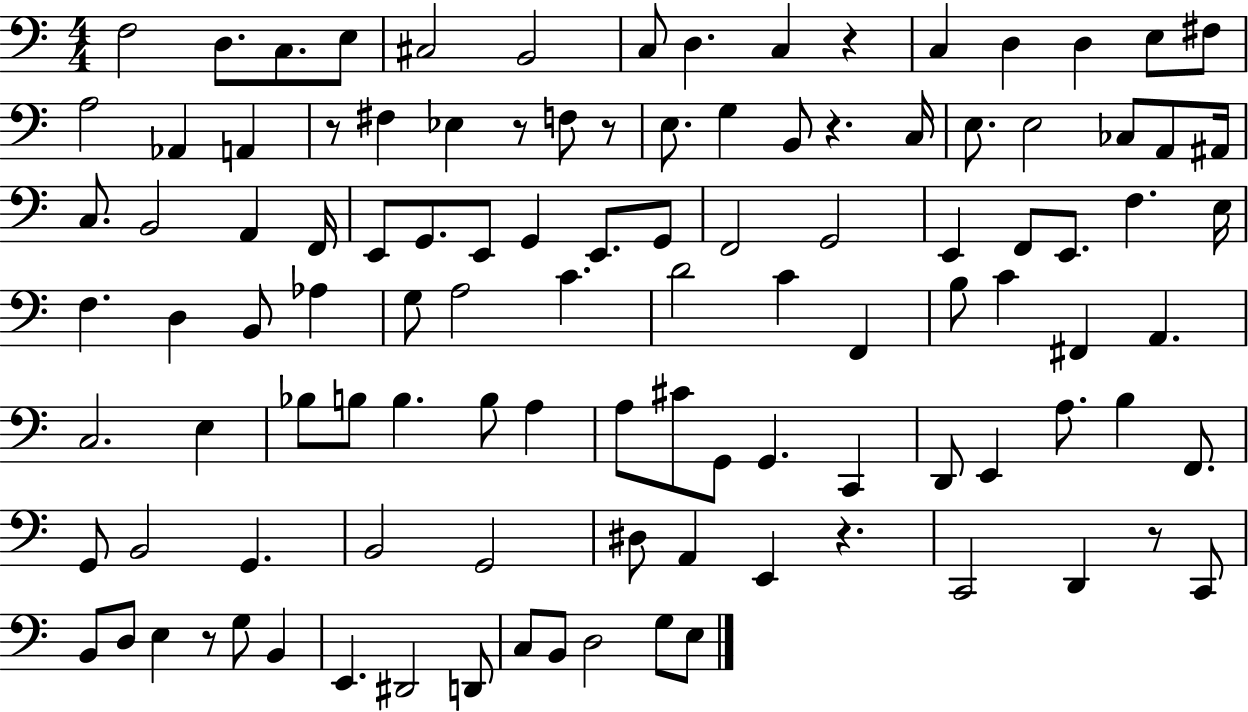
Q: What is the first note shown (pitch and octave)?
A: F3